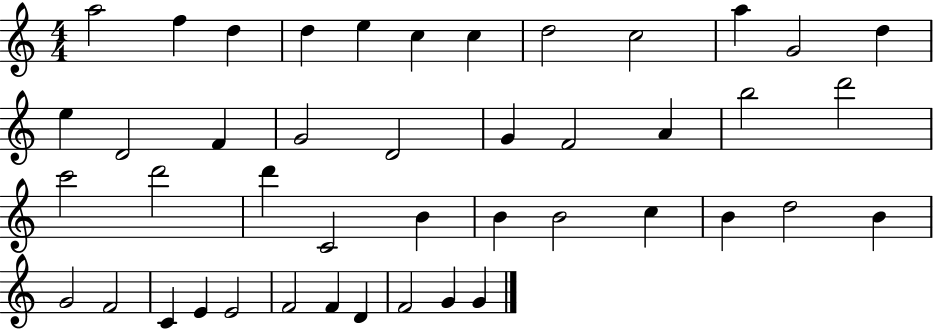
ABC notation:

X:1
T:
M:4/4
L:1/8
K:C
a4 f2 d2 | d2 e2 c2 c2 | d4 c4 | a2 G4 d2 |
e2 D4 F2 | G4 D4 | G2 F4 A2 | b4 d'4 |
c'4 d'4 | d'2 C4 B2 | B2 B4 c2 | B2 d4 B2 |
G4 F4 | C2 E2 E4 | F4 F2 D2 | F4 G2 G2 |]